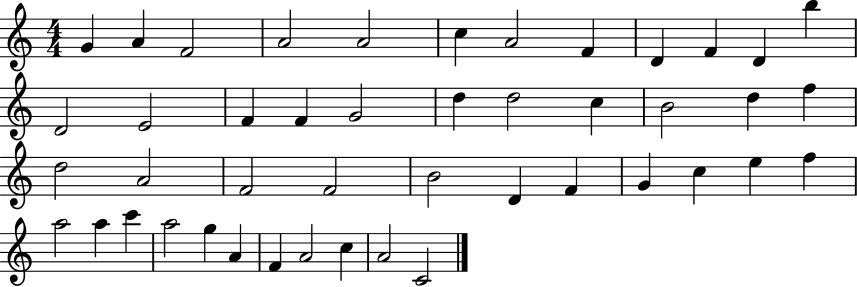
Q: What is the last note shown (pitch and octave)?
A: C4